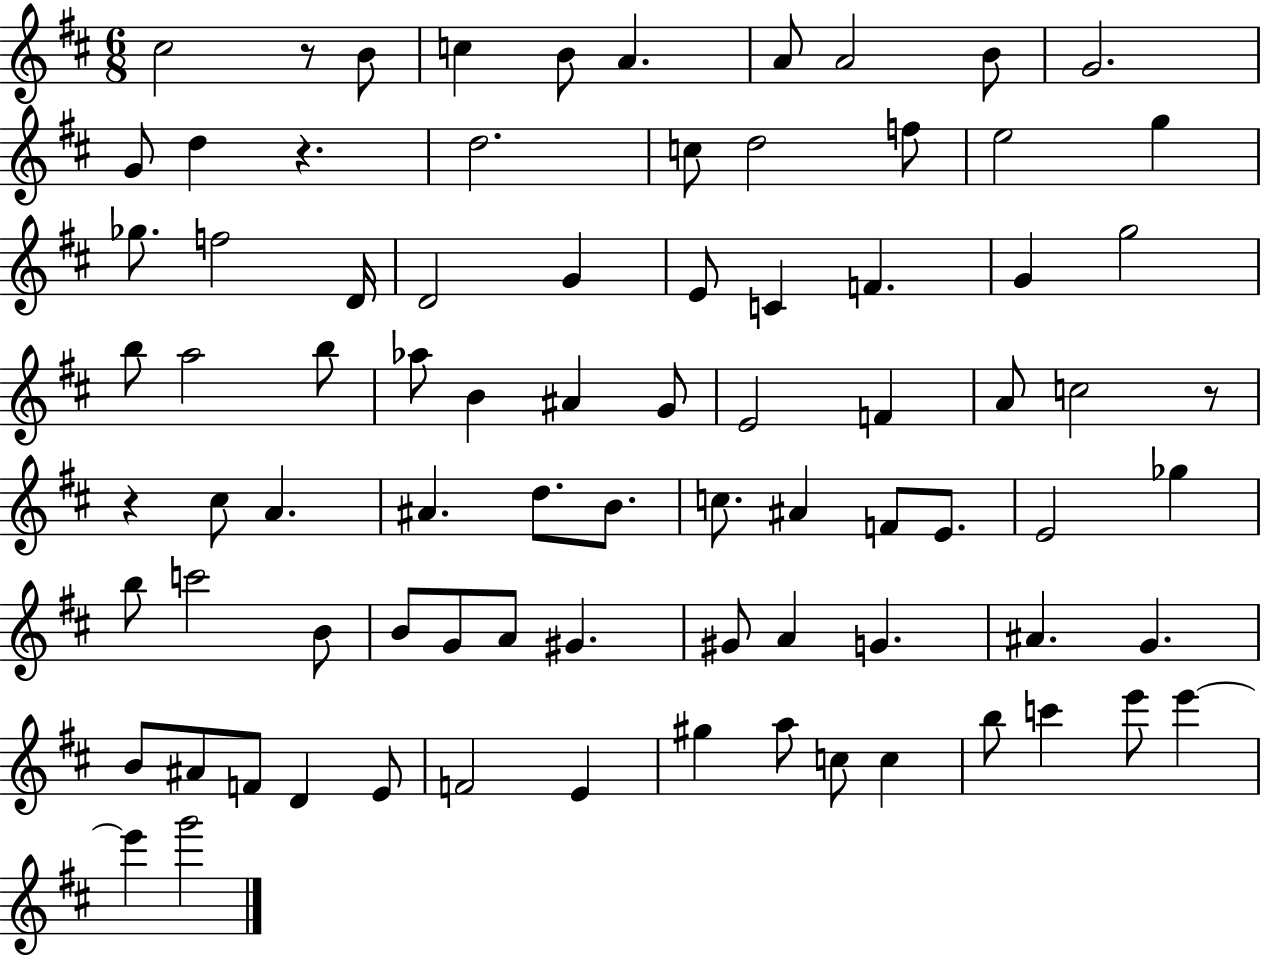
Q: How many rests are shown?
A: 4